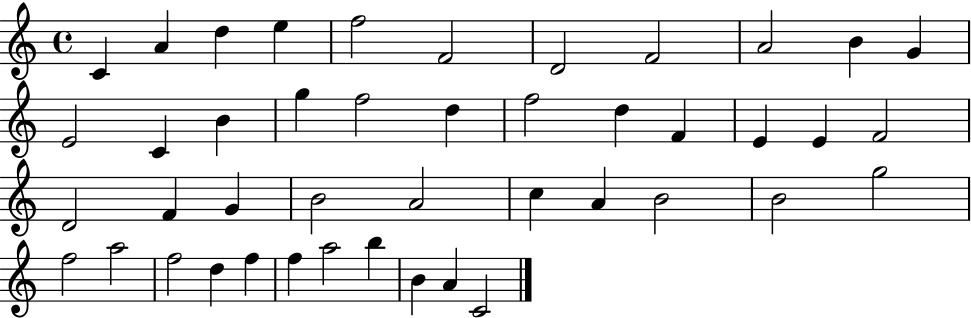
{
  \clef treble
  \time 4/4
  \defaultTimeSignature
  \key c \major
  c'4 a'4 d''4 e''4 | f''2 f'2 | d'2 f'2 | a'2 b'4 g'4 | \break e'2 c'4 b'4 | g''4 f''2 d''4 | f''2 d''4 f'4 | e'4 e'4 f'2 | \break d'2 f'4 g'4 | b'2 a'2 | c''4 a'4 b'2 | b'2 g''2 | \break f''2 a''2 | f''2 d''4 f''4 | f''4 a''2 b''4 | b'4 a'4 c'2 | \break \bar "|."
}